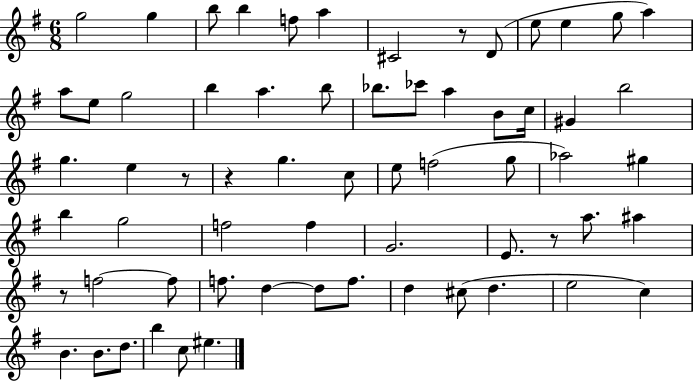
G5/h G5/q B5/e B5/q F5/e A5/q C#4/h R/e D4/e E5/e E5/q G5/e A5/q A5/e E5/e G5/h B5/q A5/q. B5/e Bb5/e. Cb6/e A5/q B4/e C5/s G#4/q B5/h G5/q. E5/q R/e R/q G5/q. C5/e E5/e F5/h G5/e Ab5/h G#5/q B5/q G5/h F5/h F5/q G4/h. E4/e. R/e A5/e. A#5/q R/e F5/h F5/e F5/e. D5/q D5/e F5/e. D5/q C#5/e D5/q. E5/h C5/q B4/q. B4/e. D5/e. B5/q C5/e E#5/q.